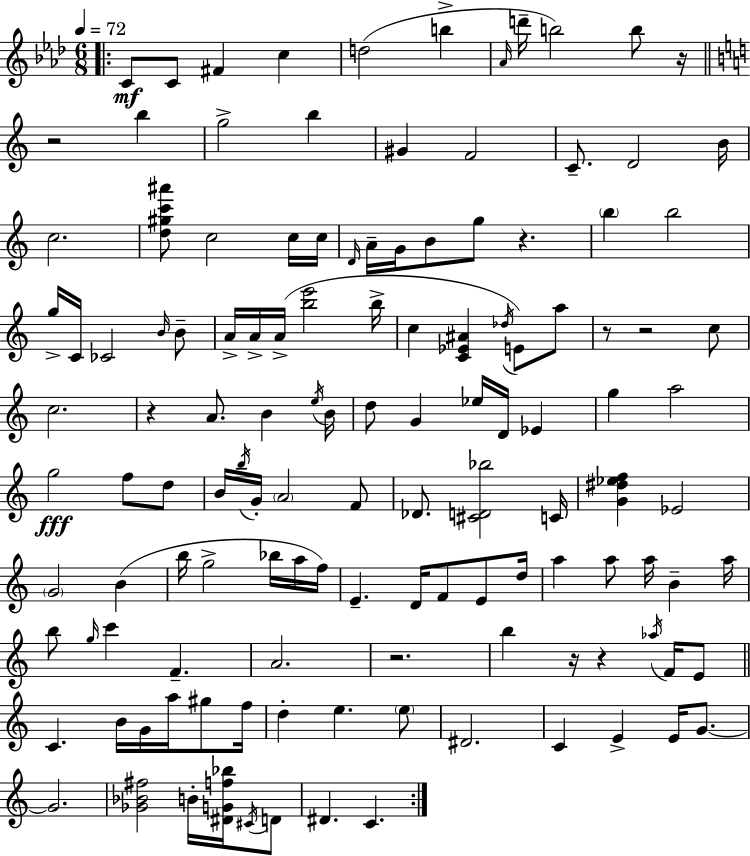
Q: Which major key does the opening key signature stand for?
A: Ab major